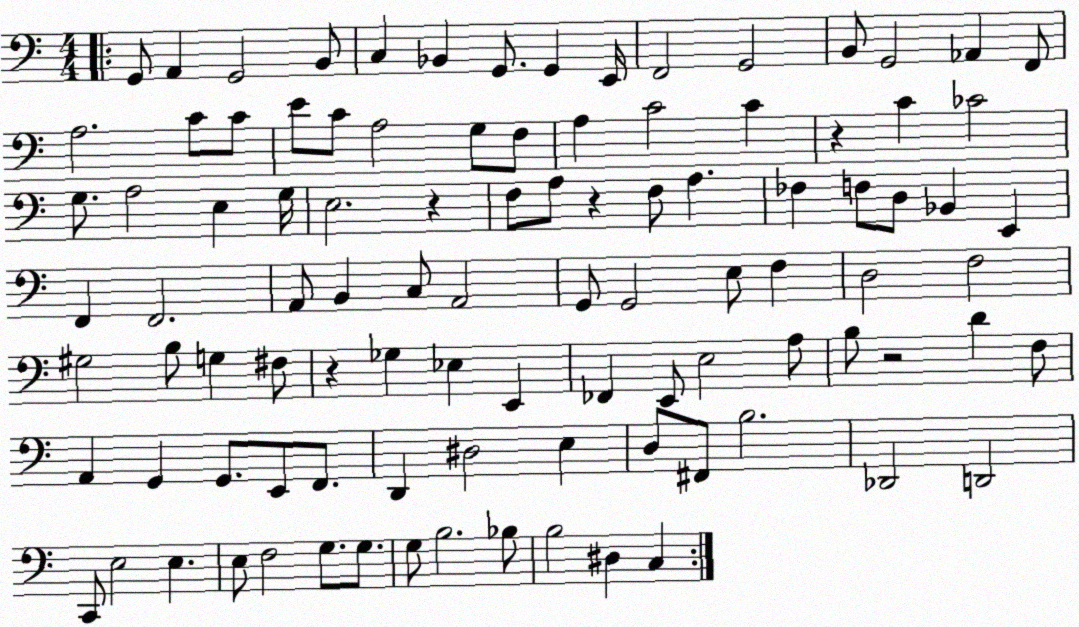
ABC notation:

X:1
T:
M:4/4
L:1/8
K:C clef=bass
|: G,, A,,2 G,,4 B,, | C,2 _B,,2 G,,3/2 G,,2 E,,/2 | F,,4 G,,4 | B,, G,,4 _A,,2 F,, |
A,6 C C | E C A,4 G, F, | A,2 C4 C2 | z2 C2 _C4 |
G,3/2 A,4 E,2 G,/2 | E,6 z2 | F, A, z2 F, A,3 | _F,2 =F, D, _B,,2 E,,2 |
F,,2 F,,6 | A,, B,,2 C, A,,4 | G,, G,,4 E, F,2 | D,4 F,4 |
^G,4 B, =G,2 ^F, | z2 _G,2 _E,2 =E,,2 | _F,,2 E,, E,4 A, | B, z4 D2 F, |
A,,2 G,,2 G,,3/2 E,, F,,3/2 | D,,2 ^D,4 E,2 | D, ^F,, B,6 | _D,,4 =D,,4 |
C,, E,4 E,3 | E, F,4 G,3/2 G,3/2 | G, B,6 _B, | B,4 ^D,2 C,2 :|